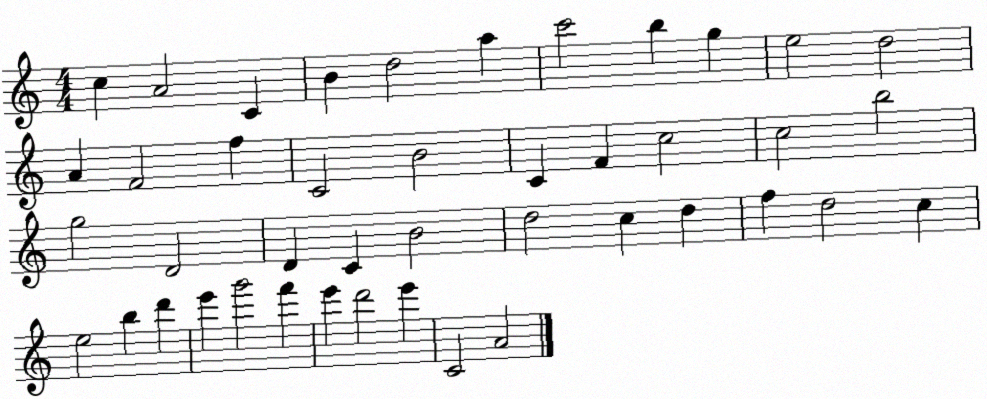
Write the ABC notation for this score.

X:1
T:
M:4/4
L:1/8
K:C
c2 A4 C2 | B2 d4 a2 | c'4 b2 g2 | e4 d4 |
A2 F4 f2 | C4 B4 | C2 F2 c4 | c4 b4 |
g4 D4 | D2 C2 B4 | d4 c2 d2 | f2 d4 c2 |
e4 b2 d'2 | e'2 g'4 f'2 | e'2 d'4 e'2 | C4 A4 |]